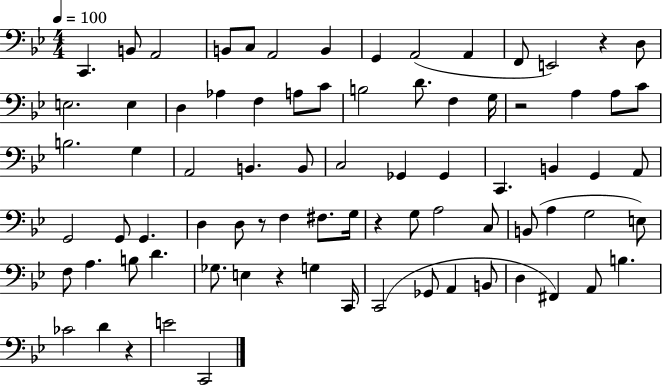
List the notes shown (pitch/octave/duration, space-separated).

C2/q. B2/e A2/h B2/e C3/e A2/h B2/q G2/q A2/h A2/q F2/e E2/h R/q D3/e E3/h. E3/q D3/q Ab3/q F3/q A3/e C4/e B3/h D4/e. F3/q G3/s R/h A3/q A3/e C4/e B3/h. G3/q A2/h B2/q. B2/e C3/h Gb2/q Gb2/q C2/q. B2/q G2/q A2/e G2/h G2/e G2/q. D3/q D3/e R/e F3/q F#3/e. G3/s R/q G3/e A3/h C3/e B2/e A3/q G3/h E3/e F3/e A3/q. B3/e D4/q. Gb3/e. E3/q R/q G3/q C2/s C2/h Gb2/e A2/q B2/e D3/q F#2/q A2/e B3/q. Cb4/h D4/q R/q E4/h C2/h